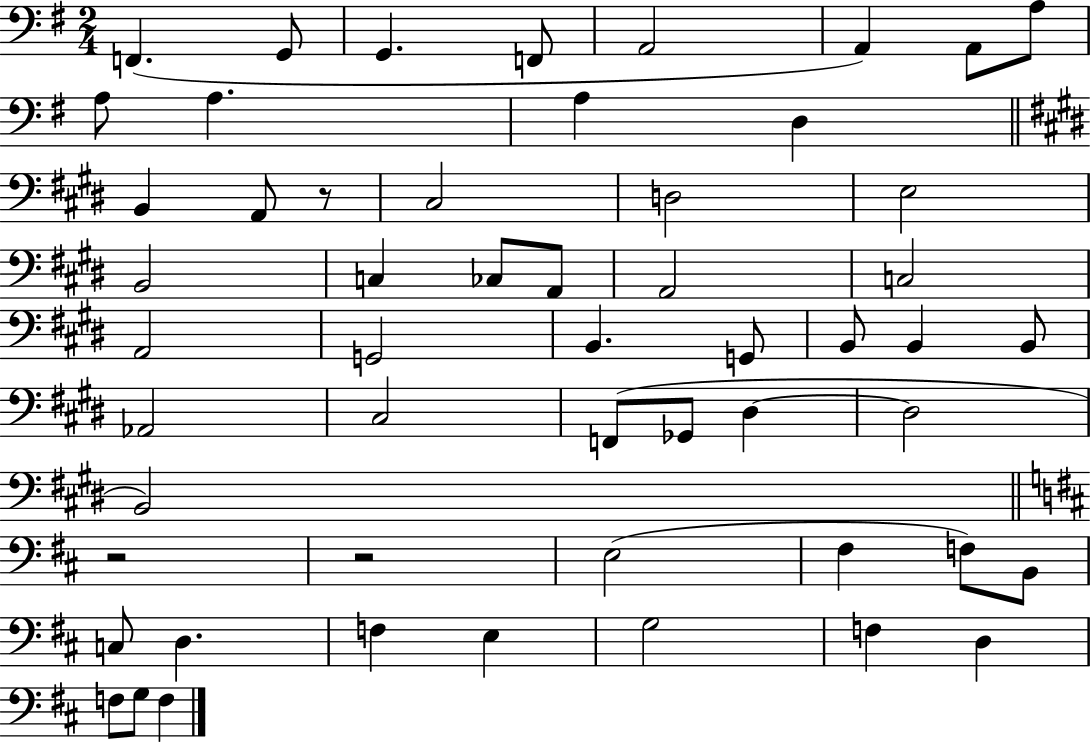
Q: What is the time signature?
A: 2/4